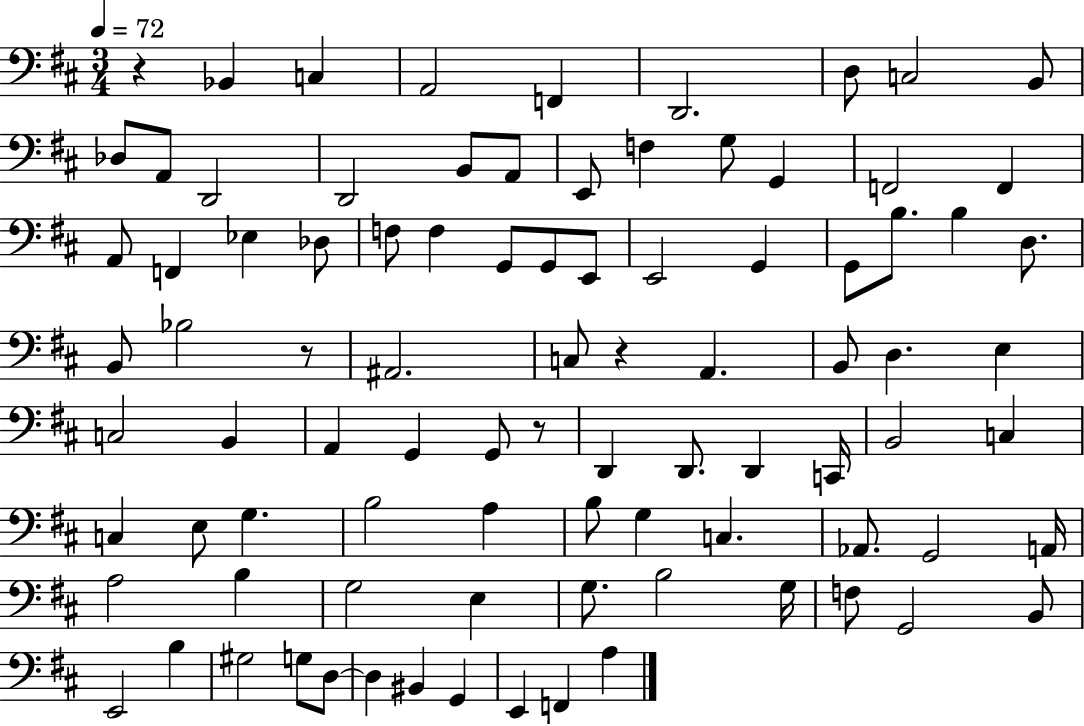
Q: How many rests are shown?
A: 4